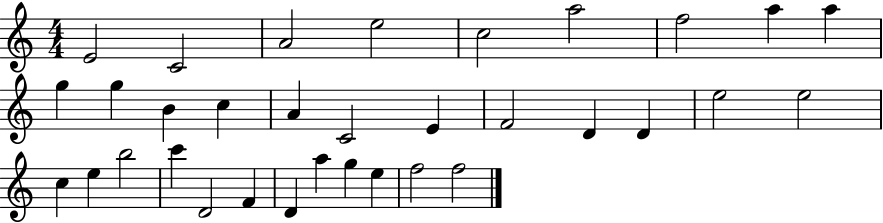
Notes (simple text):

E4/h C4/h A4/h E5/h C5/h A5/h F5/h A5/q A5/q G5/q G5/q B4/q C5/q A4/q C4/h E4/q F4/h D4/q D4/q E5/h E5/h C5/q E5/q B5/h C6/q D4/h F4/q D4/q A5/q G5/q E5/q F5/h F5/h